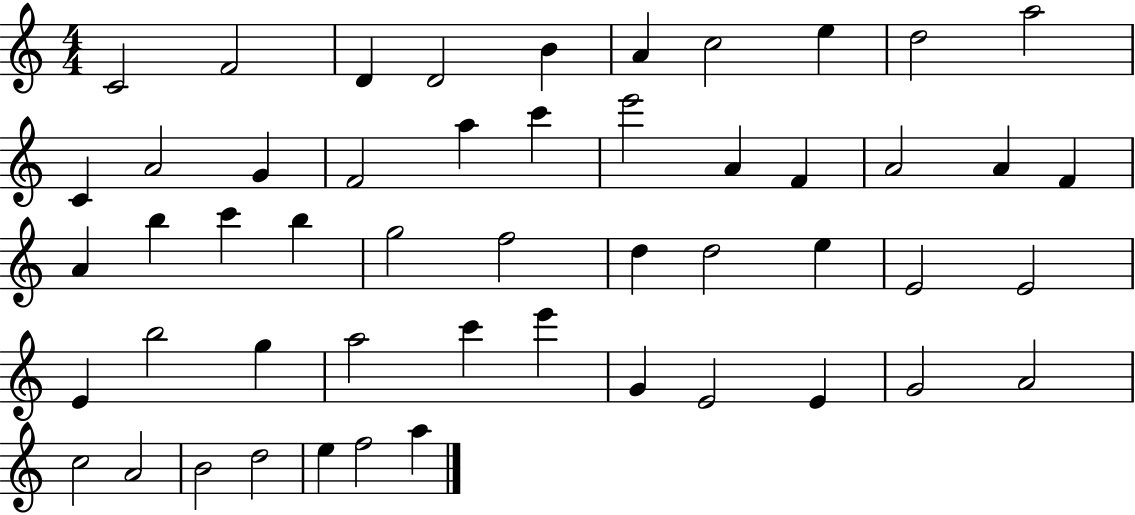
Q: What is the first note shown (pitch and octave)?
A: C4